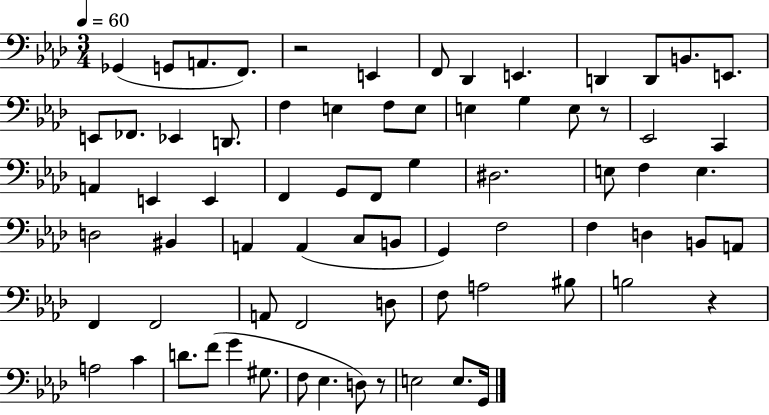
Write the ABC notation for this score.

X:1
T:
M:3/4
L:1/8
Q:1/4=60
K:Ab clef=bass
(_G,,2 =G,, =A,,3/2 F,,3/2) | z4 =E,,2 | F,, D,,2 =E,,3 | =D,,2 =D,, =B,,3/2 =E,,3/2 |
=E,, _F,,3/2 _E,,2 =D,,3/2 | F,2 =E,2 F, =E, | =E,2 G,2 =E, z | E,,4 C,,2 |
=A,,2 =E,,2 =E,,2 | F,,2 G,, F,, G,2 | ^D,6 | =E, F,2 =E,3 |
=D,4 ^B,,2 | =A,,2 (=A,,2 C, =B,, | G,,2) F,4 | F,2 =D,2 =B,, =A,, |
F,,2 F,,4 | =A,, F,,4 =D, | F, =A,4 ^B, | =B,4 z2 |
=A,4 C2 | =D3/2 (F G2 ^G,3/2 | F, E,3 =D,) z | =E,4 =E,3/2 G,,/2 |]